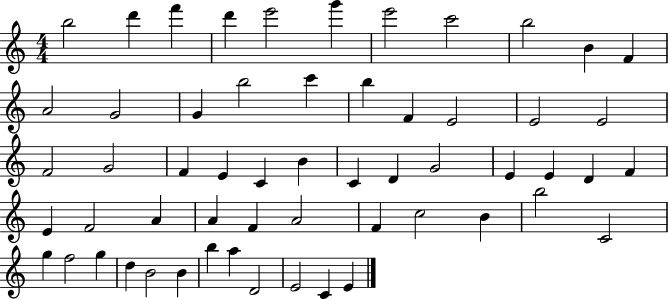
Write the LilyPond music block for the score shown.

{
  \clef treble
  \numericTimeSignature
  \time 4/4
  \key c \major
  b''2 d'''4 f'''4 | d'''4 e'''2 g'''4 | e'''2 c'''2 | b''2 b'4 f'4 | \break a'2 g'2 | g'4 b''2 c'''4 | b''4 f'4 e'2 | e'2 e'2 | \break f'2 g'2 | f'4 e'4 c'4 b'4 | c'4 d'4 g'2 | e'4 e'4 d'4 f'4 | \break e'4 f'2 a'4 | a'4 f'4 a'2 | f'4 c''2 b'4 | b''2 c'2 | \break g''4 f''2 g''4 | d''4 b'2 b'4 | b''4 a''4 d'2 | e'2 c'4 e'4 | \break \bar "|."
}